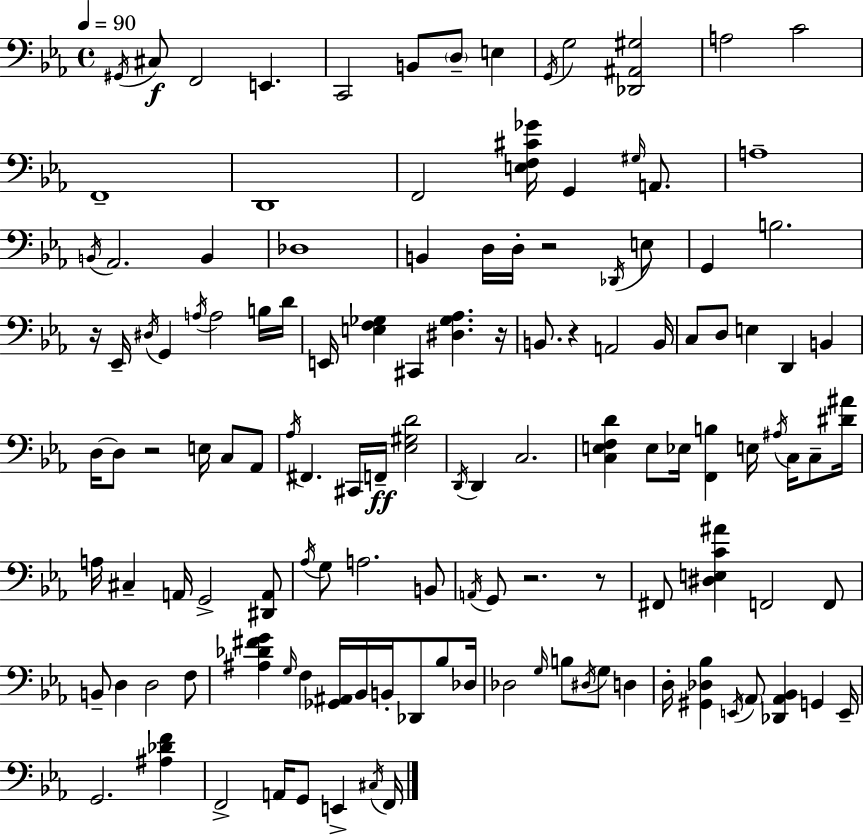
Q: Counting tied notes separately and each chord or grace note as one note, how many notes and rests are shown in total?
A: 129